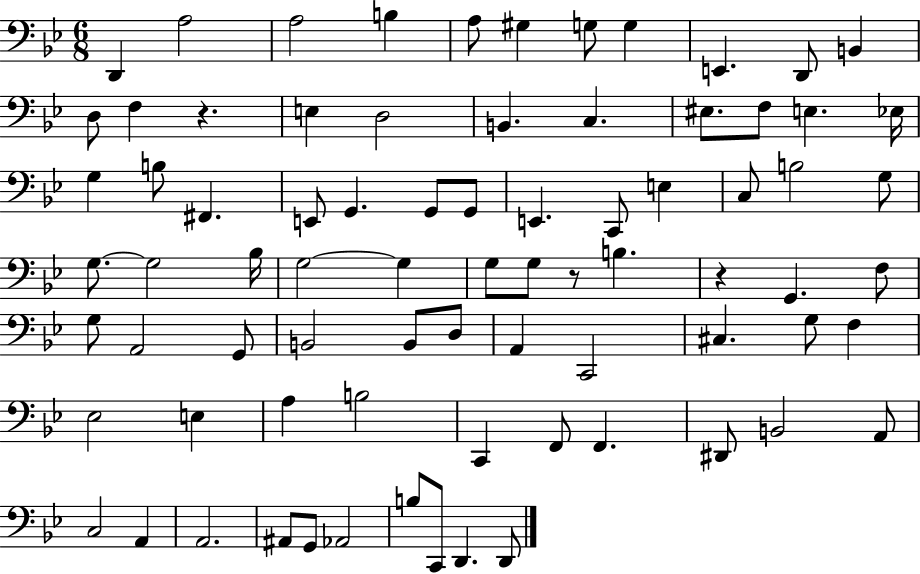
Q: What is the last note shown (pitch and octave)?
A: D2